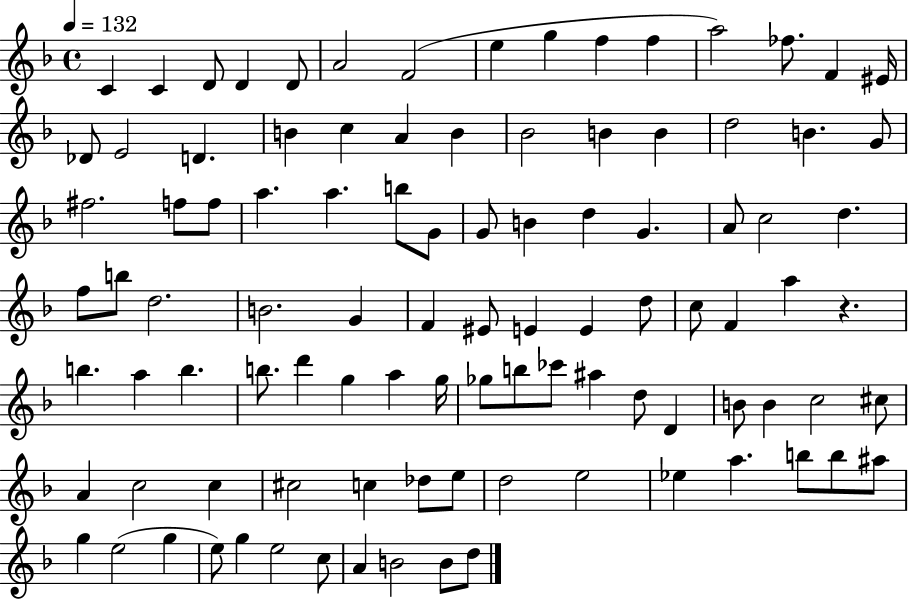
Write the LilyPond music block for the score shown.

{
  \clef treble
  \time 4/4
  \defaultTimeSignature
  \key f \major
  \tempo 4 = 132
  c'4 c'4 d'8 d'4 d'8 | a'2 f'2( | e''4 g''4 f''4 f''4 | a''2) fes''8. f'4 eis'16 | \break des'8 e'2 d'4. | b'4 c''4 a'4 b'4 | bes'2 b'4 b'4 | d''2 b'4. g'8 | \break fis''2. f''8 f''8 | a''4. a''4. b''8 g'8 | g'8 b'4 d''4 g'4. | a'8 c''2 d''4. | \break f''8 b''8 d''2. | b'2. g'4 | f'4 eis'8 e'4 e'4 d''8 | c''8 f'4 a''4 r4. | \break b''4. a''4 b''4. | b''8. d'''4 g''4 a''4 g''16 | ges''8 b''8 ces'''8 ais''4 d''8 d'4 | b'8 b'4 c''2 cis''8 | \break a'4 c''2 c''4 | cis''2 c''4 des''8 e''8 | d''2 e''2 | ees''4 a''4. b''8 b''8 ais''8 | \break g''4 e''2( g''4 | e''8) g''4 e''2 c''8 | a'4 b'2 b'8 d''8 | \bar "|."
}